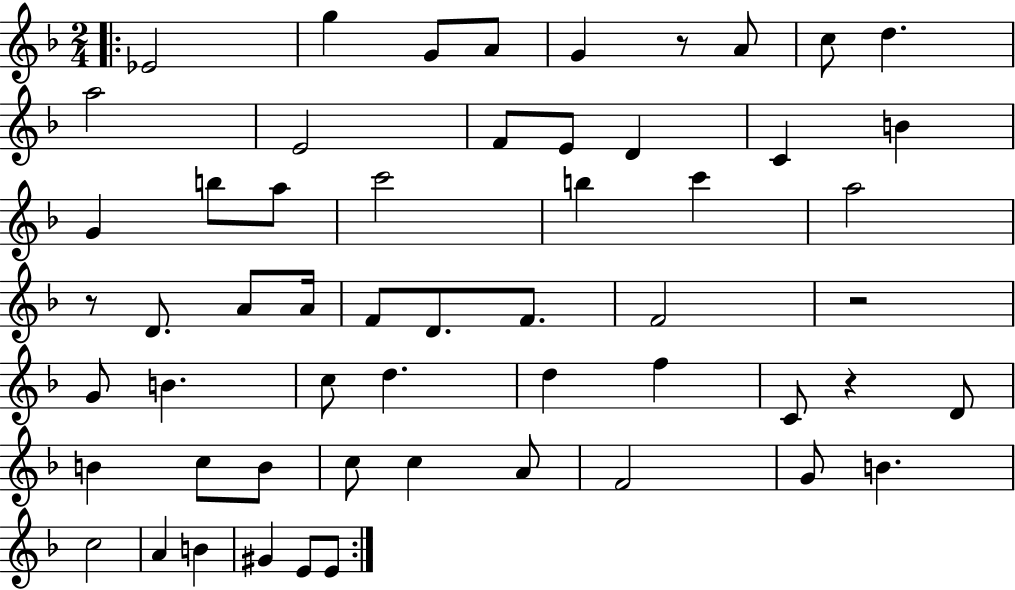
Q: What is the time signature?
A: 2/4